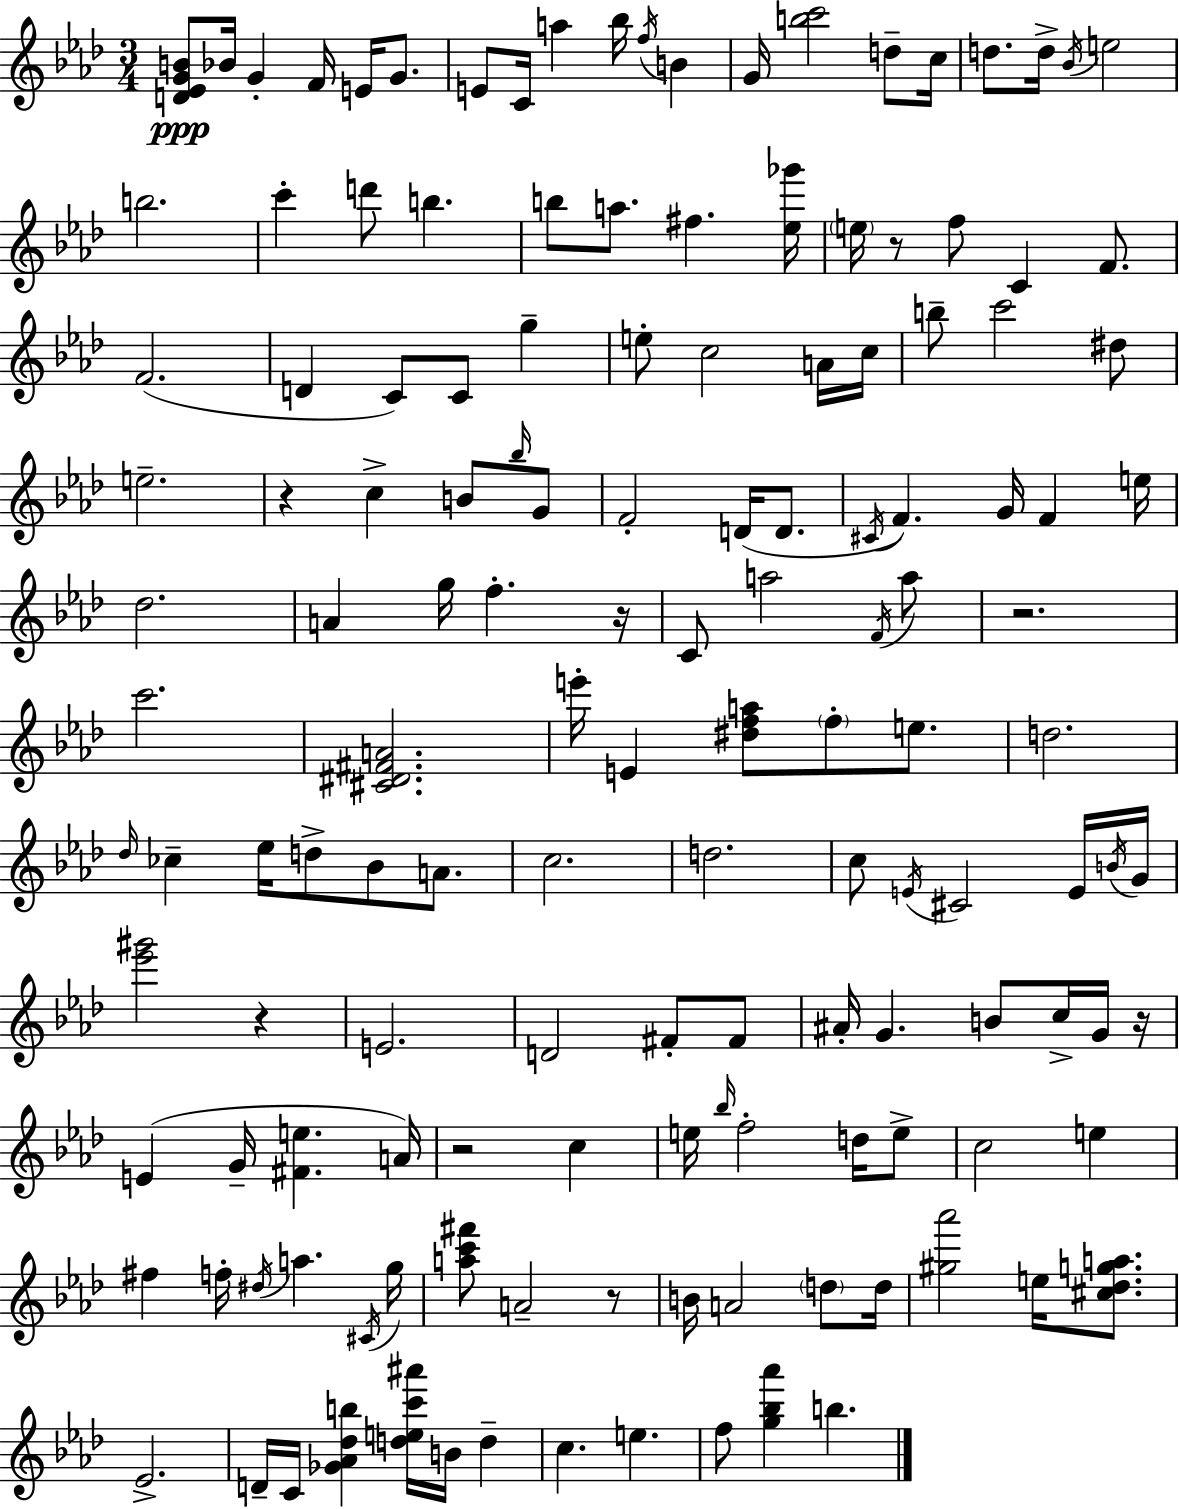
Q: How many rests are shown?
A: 8